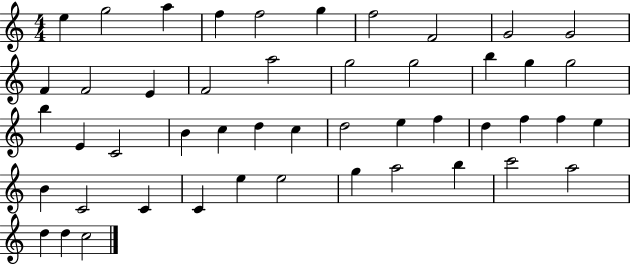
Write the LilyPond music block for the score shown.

{
  \clef treble
  \numericTimeSignature
  \time 4/4
  \key c \major
  e''4 g''2 a''4 | f''4 f''2 g''4 | f''2 f'2 | g'2 g'2 | \break f'4 f'2 e'4 | f'2 a''2 | g''2 g''2 | b''4 g''4 g''2 | \break b''4 e'4 c'2 | b'4 c''4 d''4 c''4 | d''2 e''4 f''4 | d''4 f''4 f''4 e''4 | \break b'4 c'2 c'4 | c'4 e''4 e''2 | g''4 a''2 b''4 | c'''2 a''2 | \break d''4 d''4 c''2 | \bar "|."
}